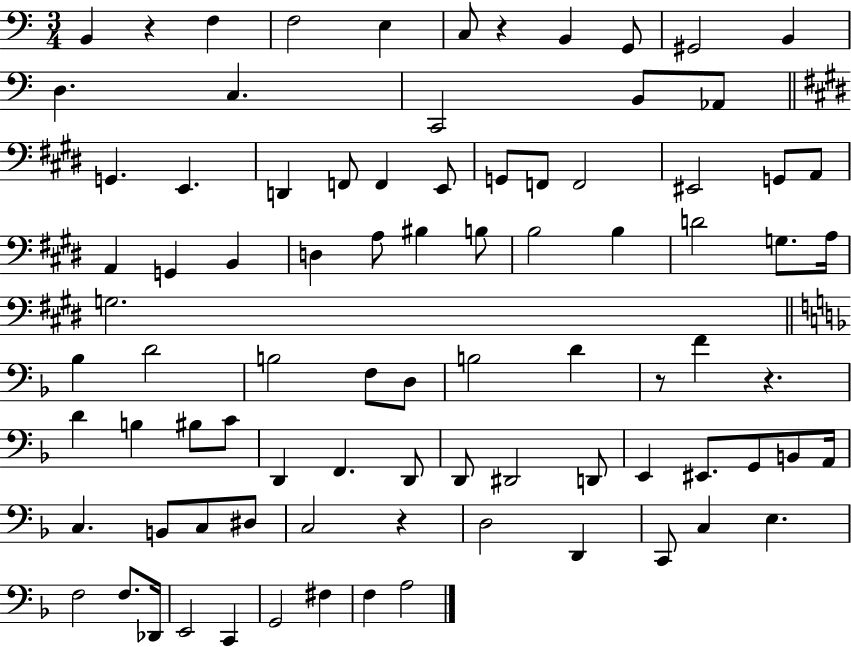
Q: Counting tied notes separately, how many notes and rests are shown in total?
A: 86